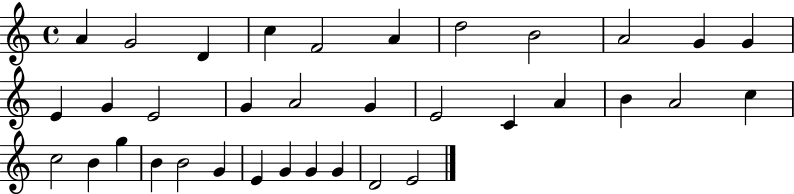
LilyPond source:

{
  \clef treble
  \time 4/4
  \defaultTimeSignature
  \key c \major
  a'4 g'2 d'4 | c''4 f'2 a'4 | d''2 b'2 | a'2 g'4 g'4 | \break e'4 g'4 e'2 | g'4 a'2 g'4 | e'2 c'4 a'4 | b'4 a'2 c''4 | \break c''2 b'4 g''4 | b'4 b'2 g'4 | e'4 g'4 g'4 g'4 | d'2 e'2 | \break \bar "|."
}